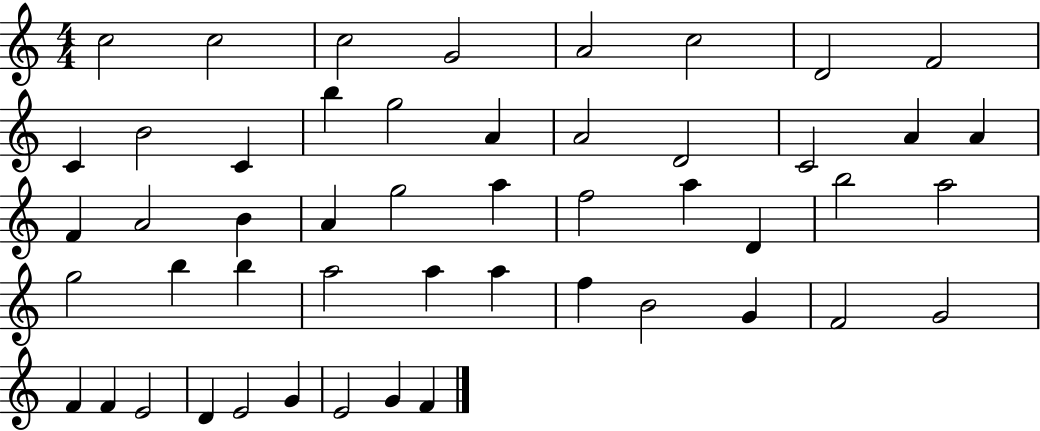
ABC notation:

X:1
T:
M:4/4
L:1/8
K:C
c4 c4 | c4 G4 | A4 c4 | D4 F4 |
C2 B4 C2 | b2 g4 A2 | A4 D4 | C4 A2 A2 |
F2 A4 B2 | A2 g4 a2 | f4 a2 D2 | b4 a4 |
g4 b2 b2 | a4 a2 a2 | f2 B4 G2 | F4 G4 |
F2 F2 E4 | D2 E4 G2 | E4 G2 F2 |]